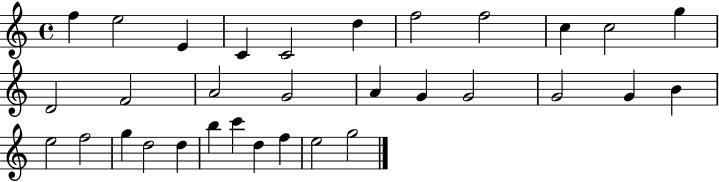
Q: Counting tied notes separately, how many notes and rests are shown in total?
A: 32